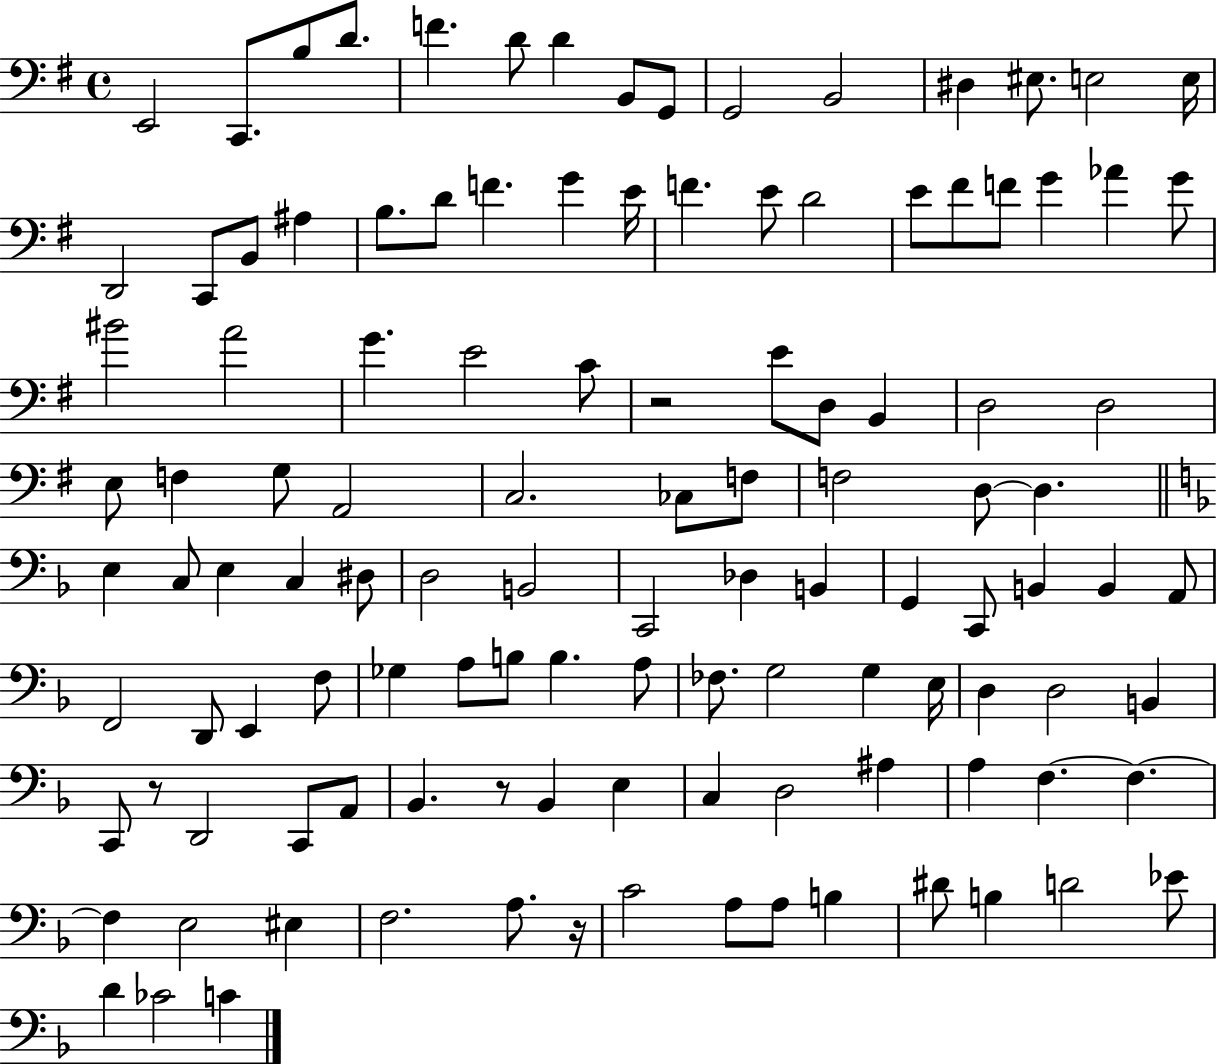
X:1
T:
M:C
L:1/8
K:G clef=bass
E,,4 C,,3/2 B, D3/2 | =F3 D D2 B,, G,, | G,,4 B,,4 | ^D,2 ^E,3/2 =E,4 =E,/2 |
D,,4 C,, B,, ^A,2 | B,3/2 D =F3 G2 E/2 | =F3 E D4 | E F =F G2 _A2 G |
^B4 A4 | G3 E4 C | z4 E D, B,,2 | D,4 D,4 |
E, =F,2 G, A,,4 | C,6 _C, =F, | =F,4 D,- D,3 ||
K:Dm clef=bass
E,2 C, E,2 C,2 ^D, | D,4 =B,,4 | C,,4 _D,2 =B,,2 | G,,2 C,, =B,,2 =B,,2 A,, |
F,,4 D,, E,,2 F, | _G,2 A, =B, =B,3 A, | _F,3/2 G,4 G,2 E,/2 | D,2 D,4 =B,,2 |
C,, z D,,4 C,, A,, | B,,3 z B,,2 E,2 | C,2 D,4 ^A,2 | A,2 F,3- F,3- |
F,2 E,4 ^E,2 | F,6 A,3/2 z/2 | C4 A, A, =B,2 | ^D =B,2 =D4 _E |
D2 _C4 =C2 |]